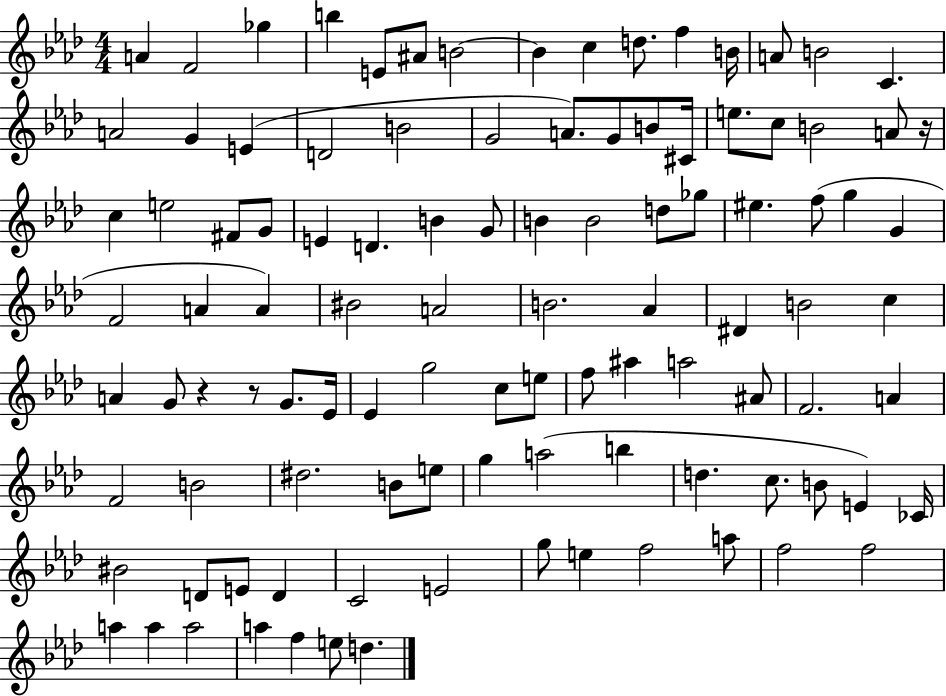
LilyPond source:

{
  \clef treble
  \numericTimeSignature
  \time 4/4
  \key aes \major
  a'4 f'2 ges''4 | b''4 e'8 ais'8 b'2~ | b'4 c''4 d''8. f''4 b'16 | a'8 b'2 c'4. | \break a'2 g'4 e'4( | d'2 b'2 | g'2 a'8.) g'8 b'8 cis'16 | e''8. c''8 b'2 a'8 r16 | \break c''4 e''2 fis'8 g'8 | e'4 d'4. b'4 g'8 | b'4 b'2 d''8 ges''8 | eis''4. f''8( g''4 g'4 | \break f'2 a'4 a'4) | bis'2 a'2 | b'2. aes'4 | dis'4 b'2 c''4 | \break a'4 g'8 r4 r8 g'8. ees'16 | ees'4 g''2 c''8 e''8 | f''8 ais''4 a''2 ais'8 | f'2. a'4 | \break f'2 b'2 | dis''2. b'8 e''8 | g''4 a''2( b''4 | d''4. c''8. b'8 e'4) ces'16 | \break bis'2 d'8 e'8 d'4 | c'2 e'2 | g''8 e''4 f''2 a''8 | f''2 f''2 | \break a''4 a''4 a''2 | a''4 f''4 e''8 d''4. | \bar "|."
}